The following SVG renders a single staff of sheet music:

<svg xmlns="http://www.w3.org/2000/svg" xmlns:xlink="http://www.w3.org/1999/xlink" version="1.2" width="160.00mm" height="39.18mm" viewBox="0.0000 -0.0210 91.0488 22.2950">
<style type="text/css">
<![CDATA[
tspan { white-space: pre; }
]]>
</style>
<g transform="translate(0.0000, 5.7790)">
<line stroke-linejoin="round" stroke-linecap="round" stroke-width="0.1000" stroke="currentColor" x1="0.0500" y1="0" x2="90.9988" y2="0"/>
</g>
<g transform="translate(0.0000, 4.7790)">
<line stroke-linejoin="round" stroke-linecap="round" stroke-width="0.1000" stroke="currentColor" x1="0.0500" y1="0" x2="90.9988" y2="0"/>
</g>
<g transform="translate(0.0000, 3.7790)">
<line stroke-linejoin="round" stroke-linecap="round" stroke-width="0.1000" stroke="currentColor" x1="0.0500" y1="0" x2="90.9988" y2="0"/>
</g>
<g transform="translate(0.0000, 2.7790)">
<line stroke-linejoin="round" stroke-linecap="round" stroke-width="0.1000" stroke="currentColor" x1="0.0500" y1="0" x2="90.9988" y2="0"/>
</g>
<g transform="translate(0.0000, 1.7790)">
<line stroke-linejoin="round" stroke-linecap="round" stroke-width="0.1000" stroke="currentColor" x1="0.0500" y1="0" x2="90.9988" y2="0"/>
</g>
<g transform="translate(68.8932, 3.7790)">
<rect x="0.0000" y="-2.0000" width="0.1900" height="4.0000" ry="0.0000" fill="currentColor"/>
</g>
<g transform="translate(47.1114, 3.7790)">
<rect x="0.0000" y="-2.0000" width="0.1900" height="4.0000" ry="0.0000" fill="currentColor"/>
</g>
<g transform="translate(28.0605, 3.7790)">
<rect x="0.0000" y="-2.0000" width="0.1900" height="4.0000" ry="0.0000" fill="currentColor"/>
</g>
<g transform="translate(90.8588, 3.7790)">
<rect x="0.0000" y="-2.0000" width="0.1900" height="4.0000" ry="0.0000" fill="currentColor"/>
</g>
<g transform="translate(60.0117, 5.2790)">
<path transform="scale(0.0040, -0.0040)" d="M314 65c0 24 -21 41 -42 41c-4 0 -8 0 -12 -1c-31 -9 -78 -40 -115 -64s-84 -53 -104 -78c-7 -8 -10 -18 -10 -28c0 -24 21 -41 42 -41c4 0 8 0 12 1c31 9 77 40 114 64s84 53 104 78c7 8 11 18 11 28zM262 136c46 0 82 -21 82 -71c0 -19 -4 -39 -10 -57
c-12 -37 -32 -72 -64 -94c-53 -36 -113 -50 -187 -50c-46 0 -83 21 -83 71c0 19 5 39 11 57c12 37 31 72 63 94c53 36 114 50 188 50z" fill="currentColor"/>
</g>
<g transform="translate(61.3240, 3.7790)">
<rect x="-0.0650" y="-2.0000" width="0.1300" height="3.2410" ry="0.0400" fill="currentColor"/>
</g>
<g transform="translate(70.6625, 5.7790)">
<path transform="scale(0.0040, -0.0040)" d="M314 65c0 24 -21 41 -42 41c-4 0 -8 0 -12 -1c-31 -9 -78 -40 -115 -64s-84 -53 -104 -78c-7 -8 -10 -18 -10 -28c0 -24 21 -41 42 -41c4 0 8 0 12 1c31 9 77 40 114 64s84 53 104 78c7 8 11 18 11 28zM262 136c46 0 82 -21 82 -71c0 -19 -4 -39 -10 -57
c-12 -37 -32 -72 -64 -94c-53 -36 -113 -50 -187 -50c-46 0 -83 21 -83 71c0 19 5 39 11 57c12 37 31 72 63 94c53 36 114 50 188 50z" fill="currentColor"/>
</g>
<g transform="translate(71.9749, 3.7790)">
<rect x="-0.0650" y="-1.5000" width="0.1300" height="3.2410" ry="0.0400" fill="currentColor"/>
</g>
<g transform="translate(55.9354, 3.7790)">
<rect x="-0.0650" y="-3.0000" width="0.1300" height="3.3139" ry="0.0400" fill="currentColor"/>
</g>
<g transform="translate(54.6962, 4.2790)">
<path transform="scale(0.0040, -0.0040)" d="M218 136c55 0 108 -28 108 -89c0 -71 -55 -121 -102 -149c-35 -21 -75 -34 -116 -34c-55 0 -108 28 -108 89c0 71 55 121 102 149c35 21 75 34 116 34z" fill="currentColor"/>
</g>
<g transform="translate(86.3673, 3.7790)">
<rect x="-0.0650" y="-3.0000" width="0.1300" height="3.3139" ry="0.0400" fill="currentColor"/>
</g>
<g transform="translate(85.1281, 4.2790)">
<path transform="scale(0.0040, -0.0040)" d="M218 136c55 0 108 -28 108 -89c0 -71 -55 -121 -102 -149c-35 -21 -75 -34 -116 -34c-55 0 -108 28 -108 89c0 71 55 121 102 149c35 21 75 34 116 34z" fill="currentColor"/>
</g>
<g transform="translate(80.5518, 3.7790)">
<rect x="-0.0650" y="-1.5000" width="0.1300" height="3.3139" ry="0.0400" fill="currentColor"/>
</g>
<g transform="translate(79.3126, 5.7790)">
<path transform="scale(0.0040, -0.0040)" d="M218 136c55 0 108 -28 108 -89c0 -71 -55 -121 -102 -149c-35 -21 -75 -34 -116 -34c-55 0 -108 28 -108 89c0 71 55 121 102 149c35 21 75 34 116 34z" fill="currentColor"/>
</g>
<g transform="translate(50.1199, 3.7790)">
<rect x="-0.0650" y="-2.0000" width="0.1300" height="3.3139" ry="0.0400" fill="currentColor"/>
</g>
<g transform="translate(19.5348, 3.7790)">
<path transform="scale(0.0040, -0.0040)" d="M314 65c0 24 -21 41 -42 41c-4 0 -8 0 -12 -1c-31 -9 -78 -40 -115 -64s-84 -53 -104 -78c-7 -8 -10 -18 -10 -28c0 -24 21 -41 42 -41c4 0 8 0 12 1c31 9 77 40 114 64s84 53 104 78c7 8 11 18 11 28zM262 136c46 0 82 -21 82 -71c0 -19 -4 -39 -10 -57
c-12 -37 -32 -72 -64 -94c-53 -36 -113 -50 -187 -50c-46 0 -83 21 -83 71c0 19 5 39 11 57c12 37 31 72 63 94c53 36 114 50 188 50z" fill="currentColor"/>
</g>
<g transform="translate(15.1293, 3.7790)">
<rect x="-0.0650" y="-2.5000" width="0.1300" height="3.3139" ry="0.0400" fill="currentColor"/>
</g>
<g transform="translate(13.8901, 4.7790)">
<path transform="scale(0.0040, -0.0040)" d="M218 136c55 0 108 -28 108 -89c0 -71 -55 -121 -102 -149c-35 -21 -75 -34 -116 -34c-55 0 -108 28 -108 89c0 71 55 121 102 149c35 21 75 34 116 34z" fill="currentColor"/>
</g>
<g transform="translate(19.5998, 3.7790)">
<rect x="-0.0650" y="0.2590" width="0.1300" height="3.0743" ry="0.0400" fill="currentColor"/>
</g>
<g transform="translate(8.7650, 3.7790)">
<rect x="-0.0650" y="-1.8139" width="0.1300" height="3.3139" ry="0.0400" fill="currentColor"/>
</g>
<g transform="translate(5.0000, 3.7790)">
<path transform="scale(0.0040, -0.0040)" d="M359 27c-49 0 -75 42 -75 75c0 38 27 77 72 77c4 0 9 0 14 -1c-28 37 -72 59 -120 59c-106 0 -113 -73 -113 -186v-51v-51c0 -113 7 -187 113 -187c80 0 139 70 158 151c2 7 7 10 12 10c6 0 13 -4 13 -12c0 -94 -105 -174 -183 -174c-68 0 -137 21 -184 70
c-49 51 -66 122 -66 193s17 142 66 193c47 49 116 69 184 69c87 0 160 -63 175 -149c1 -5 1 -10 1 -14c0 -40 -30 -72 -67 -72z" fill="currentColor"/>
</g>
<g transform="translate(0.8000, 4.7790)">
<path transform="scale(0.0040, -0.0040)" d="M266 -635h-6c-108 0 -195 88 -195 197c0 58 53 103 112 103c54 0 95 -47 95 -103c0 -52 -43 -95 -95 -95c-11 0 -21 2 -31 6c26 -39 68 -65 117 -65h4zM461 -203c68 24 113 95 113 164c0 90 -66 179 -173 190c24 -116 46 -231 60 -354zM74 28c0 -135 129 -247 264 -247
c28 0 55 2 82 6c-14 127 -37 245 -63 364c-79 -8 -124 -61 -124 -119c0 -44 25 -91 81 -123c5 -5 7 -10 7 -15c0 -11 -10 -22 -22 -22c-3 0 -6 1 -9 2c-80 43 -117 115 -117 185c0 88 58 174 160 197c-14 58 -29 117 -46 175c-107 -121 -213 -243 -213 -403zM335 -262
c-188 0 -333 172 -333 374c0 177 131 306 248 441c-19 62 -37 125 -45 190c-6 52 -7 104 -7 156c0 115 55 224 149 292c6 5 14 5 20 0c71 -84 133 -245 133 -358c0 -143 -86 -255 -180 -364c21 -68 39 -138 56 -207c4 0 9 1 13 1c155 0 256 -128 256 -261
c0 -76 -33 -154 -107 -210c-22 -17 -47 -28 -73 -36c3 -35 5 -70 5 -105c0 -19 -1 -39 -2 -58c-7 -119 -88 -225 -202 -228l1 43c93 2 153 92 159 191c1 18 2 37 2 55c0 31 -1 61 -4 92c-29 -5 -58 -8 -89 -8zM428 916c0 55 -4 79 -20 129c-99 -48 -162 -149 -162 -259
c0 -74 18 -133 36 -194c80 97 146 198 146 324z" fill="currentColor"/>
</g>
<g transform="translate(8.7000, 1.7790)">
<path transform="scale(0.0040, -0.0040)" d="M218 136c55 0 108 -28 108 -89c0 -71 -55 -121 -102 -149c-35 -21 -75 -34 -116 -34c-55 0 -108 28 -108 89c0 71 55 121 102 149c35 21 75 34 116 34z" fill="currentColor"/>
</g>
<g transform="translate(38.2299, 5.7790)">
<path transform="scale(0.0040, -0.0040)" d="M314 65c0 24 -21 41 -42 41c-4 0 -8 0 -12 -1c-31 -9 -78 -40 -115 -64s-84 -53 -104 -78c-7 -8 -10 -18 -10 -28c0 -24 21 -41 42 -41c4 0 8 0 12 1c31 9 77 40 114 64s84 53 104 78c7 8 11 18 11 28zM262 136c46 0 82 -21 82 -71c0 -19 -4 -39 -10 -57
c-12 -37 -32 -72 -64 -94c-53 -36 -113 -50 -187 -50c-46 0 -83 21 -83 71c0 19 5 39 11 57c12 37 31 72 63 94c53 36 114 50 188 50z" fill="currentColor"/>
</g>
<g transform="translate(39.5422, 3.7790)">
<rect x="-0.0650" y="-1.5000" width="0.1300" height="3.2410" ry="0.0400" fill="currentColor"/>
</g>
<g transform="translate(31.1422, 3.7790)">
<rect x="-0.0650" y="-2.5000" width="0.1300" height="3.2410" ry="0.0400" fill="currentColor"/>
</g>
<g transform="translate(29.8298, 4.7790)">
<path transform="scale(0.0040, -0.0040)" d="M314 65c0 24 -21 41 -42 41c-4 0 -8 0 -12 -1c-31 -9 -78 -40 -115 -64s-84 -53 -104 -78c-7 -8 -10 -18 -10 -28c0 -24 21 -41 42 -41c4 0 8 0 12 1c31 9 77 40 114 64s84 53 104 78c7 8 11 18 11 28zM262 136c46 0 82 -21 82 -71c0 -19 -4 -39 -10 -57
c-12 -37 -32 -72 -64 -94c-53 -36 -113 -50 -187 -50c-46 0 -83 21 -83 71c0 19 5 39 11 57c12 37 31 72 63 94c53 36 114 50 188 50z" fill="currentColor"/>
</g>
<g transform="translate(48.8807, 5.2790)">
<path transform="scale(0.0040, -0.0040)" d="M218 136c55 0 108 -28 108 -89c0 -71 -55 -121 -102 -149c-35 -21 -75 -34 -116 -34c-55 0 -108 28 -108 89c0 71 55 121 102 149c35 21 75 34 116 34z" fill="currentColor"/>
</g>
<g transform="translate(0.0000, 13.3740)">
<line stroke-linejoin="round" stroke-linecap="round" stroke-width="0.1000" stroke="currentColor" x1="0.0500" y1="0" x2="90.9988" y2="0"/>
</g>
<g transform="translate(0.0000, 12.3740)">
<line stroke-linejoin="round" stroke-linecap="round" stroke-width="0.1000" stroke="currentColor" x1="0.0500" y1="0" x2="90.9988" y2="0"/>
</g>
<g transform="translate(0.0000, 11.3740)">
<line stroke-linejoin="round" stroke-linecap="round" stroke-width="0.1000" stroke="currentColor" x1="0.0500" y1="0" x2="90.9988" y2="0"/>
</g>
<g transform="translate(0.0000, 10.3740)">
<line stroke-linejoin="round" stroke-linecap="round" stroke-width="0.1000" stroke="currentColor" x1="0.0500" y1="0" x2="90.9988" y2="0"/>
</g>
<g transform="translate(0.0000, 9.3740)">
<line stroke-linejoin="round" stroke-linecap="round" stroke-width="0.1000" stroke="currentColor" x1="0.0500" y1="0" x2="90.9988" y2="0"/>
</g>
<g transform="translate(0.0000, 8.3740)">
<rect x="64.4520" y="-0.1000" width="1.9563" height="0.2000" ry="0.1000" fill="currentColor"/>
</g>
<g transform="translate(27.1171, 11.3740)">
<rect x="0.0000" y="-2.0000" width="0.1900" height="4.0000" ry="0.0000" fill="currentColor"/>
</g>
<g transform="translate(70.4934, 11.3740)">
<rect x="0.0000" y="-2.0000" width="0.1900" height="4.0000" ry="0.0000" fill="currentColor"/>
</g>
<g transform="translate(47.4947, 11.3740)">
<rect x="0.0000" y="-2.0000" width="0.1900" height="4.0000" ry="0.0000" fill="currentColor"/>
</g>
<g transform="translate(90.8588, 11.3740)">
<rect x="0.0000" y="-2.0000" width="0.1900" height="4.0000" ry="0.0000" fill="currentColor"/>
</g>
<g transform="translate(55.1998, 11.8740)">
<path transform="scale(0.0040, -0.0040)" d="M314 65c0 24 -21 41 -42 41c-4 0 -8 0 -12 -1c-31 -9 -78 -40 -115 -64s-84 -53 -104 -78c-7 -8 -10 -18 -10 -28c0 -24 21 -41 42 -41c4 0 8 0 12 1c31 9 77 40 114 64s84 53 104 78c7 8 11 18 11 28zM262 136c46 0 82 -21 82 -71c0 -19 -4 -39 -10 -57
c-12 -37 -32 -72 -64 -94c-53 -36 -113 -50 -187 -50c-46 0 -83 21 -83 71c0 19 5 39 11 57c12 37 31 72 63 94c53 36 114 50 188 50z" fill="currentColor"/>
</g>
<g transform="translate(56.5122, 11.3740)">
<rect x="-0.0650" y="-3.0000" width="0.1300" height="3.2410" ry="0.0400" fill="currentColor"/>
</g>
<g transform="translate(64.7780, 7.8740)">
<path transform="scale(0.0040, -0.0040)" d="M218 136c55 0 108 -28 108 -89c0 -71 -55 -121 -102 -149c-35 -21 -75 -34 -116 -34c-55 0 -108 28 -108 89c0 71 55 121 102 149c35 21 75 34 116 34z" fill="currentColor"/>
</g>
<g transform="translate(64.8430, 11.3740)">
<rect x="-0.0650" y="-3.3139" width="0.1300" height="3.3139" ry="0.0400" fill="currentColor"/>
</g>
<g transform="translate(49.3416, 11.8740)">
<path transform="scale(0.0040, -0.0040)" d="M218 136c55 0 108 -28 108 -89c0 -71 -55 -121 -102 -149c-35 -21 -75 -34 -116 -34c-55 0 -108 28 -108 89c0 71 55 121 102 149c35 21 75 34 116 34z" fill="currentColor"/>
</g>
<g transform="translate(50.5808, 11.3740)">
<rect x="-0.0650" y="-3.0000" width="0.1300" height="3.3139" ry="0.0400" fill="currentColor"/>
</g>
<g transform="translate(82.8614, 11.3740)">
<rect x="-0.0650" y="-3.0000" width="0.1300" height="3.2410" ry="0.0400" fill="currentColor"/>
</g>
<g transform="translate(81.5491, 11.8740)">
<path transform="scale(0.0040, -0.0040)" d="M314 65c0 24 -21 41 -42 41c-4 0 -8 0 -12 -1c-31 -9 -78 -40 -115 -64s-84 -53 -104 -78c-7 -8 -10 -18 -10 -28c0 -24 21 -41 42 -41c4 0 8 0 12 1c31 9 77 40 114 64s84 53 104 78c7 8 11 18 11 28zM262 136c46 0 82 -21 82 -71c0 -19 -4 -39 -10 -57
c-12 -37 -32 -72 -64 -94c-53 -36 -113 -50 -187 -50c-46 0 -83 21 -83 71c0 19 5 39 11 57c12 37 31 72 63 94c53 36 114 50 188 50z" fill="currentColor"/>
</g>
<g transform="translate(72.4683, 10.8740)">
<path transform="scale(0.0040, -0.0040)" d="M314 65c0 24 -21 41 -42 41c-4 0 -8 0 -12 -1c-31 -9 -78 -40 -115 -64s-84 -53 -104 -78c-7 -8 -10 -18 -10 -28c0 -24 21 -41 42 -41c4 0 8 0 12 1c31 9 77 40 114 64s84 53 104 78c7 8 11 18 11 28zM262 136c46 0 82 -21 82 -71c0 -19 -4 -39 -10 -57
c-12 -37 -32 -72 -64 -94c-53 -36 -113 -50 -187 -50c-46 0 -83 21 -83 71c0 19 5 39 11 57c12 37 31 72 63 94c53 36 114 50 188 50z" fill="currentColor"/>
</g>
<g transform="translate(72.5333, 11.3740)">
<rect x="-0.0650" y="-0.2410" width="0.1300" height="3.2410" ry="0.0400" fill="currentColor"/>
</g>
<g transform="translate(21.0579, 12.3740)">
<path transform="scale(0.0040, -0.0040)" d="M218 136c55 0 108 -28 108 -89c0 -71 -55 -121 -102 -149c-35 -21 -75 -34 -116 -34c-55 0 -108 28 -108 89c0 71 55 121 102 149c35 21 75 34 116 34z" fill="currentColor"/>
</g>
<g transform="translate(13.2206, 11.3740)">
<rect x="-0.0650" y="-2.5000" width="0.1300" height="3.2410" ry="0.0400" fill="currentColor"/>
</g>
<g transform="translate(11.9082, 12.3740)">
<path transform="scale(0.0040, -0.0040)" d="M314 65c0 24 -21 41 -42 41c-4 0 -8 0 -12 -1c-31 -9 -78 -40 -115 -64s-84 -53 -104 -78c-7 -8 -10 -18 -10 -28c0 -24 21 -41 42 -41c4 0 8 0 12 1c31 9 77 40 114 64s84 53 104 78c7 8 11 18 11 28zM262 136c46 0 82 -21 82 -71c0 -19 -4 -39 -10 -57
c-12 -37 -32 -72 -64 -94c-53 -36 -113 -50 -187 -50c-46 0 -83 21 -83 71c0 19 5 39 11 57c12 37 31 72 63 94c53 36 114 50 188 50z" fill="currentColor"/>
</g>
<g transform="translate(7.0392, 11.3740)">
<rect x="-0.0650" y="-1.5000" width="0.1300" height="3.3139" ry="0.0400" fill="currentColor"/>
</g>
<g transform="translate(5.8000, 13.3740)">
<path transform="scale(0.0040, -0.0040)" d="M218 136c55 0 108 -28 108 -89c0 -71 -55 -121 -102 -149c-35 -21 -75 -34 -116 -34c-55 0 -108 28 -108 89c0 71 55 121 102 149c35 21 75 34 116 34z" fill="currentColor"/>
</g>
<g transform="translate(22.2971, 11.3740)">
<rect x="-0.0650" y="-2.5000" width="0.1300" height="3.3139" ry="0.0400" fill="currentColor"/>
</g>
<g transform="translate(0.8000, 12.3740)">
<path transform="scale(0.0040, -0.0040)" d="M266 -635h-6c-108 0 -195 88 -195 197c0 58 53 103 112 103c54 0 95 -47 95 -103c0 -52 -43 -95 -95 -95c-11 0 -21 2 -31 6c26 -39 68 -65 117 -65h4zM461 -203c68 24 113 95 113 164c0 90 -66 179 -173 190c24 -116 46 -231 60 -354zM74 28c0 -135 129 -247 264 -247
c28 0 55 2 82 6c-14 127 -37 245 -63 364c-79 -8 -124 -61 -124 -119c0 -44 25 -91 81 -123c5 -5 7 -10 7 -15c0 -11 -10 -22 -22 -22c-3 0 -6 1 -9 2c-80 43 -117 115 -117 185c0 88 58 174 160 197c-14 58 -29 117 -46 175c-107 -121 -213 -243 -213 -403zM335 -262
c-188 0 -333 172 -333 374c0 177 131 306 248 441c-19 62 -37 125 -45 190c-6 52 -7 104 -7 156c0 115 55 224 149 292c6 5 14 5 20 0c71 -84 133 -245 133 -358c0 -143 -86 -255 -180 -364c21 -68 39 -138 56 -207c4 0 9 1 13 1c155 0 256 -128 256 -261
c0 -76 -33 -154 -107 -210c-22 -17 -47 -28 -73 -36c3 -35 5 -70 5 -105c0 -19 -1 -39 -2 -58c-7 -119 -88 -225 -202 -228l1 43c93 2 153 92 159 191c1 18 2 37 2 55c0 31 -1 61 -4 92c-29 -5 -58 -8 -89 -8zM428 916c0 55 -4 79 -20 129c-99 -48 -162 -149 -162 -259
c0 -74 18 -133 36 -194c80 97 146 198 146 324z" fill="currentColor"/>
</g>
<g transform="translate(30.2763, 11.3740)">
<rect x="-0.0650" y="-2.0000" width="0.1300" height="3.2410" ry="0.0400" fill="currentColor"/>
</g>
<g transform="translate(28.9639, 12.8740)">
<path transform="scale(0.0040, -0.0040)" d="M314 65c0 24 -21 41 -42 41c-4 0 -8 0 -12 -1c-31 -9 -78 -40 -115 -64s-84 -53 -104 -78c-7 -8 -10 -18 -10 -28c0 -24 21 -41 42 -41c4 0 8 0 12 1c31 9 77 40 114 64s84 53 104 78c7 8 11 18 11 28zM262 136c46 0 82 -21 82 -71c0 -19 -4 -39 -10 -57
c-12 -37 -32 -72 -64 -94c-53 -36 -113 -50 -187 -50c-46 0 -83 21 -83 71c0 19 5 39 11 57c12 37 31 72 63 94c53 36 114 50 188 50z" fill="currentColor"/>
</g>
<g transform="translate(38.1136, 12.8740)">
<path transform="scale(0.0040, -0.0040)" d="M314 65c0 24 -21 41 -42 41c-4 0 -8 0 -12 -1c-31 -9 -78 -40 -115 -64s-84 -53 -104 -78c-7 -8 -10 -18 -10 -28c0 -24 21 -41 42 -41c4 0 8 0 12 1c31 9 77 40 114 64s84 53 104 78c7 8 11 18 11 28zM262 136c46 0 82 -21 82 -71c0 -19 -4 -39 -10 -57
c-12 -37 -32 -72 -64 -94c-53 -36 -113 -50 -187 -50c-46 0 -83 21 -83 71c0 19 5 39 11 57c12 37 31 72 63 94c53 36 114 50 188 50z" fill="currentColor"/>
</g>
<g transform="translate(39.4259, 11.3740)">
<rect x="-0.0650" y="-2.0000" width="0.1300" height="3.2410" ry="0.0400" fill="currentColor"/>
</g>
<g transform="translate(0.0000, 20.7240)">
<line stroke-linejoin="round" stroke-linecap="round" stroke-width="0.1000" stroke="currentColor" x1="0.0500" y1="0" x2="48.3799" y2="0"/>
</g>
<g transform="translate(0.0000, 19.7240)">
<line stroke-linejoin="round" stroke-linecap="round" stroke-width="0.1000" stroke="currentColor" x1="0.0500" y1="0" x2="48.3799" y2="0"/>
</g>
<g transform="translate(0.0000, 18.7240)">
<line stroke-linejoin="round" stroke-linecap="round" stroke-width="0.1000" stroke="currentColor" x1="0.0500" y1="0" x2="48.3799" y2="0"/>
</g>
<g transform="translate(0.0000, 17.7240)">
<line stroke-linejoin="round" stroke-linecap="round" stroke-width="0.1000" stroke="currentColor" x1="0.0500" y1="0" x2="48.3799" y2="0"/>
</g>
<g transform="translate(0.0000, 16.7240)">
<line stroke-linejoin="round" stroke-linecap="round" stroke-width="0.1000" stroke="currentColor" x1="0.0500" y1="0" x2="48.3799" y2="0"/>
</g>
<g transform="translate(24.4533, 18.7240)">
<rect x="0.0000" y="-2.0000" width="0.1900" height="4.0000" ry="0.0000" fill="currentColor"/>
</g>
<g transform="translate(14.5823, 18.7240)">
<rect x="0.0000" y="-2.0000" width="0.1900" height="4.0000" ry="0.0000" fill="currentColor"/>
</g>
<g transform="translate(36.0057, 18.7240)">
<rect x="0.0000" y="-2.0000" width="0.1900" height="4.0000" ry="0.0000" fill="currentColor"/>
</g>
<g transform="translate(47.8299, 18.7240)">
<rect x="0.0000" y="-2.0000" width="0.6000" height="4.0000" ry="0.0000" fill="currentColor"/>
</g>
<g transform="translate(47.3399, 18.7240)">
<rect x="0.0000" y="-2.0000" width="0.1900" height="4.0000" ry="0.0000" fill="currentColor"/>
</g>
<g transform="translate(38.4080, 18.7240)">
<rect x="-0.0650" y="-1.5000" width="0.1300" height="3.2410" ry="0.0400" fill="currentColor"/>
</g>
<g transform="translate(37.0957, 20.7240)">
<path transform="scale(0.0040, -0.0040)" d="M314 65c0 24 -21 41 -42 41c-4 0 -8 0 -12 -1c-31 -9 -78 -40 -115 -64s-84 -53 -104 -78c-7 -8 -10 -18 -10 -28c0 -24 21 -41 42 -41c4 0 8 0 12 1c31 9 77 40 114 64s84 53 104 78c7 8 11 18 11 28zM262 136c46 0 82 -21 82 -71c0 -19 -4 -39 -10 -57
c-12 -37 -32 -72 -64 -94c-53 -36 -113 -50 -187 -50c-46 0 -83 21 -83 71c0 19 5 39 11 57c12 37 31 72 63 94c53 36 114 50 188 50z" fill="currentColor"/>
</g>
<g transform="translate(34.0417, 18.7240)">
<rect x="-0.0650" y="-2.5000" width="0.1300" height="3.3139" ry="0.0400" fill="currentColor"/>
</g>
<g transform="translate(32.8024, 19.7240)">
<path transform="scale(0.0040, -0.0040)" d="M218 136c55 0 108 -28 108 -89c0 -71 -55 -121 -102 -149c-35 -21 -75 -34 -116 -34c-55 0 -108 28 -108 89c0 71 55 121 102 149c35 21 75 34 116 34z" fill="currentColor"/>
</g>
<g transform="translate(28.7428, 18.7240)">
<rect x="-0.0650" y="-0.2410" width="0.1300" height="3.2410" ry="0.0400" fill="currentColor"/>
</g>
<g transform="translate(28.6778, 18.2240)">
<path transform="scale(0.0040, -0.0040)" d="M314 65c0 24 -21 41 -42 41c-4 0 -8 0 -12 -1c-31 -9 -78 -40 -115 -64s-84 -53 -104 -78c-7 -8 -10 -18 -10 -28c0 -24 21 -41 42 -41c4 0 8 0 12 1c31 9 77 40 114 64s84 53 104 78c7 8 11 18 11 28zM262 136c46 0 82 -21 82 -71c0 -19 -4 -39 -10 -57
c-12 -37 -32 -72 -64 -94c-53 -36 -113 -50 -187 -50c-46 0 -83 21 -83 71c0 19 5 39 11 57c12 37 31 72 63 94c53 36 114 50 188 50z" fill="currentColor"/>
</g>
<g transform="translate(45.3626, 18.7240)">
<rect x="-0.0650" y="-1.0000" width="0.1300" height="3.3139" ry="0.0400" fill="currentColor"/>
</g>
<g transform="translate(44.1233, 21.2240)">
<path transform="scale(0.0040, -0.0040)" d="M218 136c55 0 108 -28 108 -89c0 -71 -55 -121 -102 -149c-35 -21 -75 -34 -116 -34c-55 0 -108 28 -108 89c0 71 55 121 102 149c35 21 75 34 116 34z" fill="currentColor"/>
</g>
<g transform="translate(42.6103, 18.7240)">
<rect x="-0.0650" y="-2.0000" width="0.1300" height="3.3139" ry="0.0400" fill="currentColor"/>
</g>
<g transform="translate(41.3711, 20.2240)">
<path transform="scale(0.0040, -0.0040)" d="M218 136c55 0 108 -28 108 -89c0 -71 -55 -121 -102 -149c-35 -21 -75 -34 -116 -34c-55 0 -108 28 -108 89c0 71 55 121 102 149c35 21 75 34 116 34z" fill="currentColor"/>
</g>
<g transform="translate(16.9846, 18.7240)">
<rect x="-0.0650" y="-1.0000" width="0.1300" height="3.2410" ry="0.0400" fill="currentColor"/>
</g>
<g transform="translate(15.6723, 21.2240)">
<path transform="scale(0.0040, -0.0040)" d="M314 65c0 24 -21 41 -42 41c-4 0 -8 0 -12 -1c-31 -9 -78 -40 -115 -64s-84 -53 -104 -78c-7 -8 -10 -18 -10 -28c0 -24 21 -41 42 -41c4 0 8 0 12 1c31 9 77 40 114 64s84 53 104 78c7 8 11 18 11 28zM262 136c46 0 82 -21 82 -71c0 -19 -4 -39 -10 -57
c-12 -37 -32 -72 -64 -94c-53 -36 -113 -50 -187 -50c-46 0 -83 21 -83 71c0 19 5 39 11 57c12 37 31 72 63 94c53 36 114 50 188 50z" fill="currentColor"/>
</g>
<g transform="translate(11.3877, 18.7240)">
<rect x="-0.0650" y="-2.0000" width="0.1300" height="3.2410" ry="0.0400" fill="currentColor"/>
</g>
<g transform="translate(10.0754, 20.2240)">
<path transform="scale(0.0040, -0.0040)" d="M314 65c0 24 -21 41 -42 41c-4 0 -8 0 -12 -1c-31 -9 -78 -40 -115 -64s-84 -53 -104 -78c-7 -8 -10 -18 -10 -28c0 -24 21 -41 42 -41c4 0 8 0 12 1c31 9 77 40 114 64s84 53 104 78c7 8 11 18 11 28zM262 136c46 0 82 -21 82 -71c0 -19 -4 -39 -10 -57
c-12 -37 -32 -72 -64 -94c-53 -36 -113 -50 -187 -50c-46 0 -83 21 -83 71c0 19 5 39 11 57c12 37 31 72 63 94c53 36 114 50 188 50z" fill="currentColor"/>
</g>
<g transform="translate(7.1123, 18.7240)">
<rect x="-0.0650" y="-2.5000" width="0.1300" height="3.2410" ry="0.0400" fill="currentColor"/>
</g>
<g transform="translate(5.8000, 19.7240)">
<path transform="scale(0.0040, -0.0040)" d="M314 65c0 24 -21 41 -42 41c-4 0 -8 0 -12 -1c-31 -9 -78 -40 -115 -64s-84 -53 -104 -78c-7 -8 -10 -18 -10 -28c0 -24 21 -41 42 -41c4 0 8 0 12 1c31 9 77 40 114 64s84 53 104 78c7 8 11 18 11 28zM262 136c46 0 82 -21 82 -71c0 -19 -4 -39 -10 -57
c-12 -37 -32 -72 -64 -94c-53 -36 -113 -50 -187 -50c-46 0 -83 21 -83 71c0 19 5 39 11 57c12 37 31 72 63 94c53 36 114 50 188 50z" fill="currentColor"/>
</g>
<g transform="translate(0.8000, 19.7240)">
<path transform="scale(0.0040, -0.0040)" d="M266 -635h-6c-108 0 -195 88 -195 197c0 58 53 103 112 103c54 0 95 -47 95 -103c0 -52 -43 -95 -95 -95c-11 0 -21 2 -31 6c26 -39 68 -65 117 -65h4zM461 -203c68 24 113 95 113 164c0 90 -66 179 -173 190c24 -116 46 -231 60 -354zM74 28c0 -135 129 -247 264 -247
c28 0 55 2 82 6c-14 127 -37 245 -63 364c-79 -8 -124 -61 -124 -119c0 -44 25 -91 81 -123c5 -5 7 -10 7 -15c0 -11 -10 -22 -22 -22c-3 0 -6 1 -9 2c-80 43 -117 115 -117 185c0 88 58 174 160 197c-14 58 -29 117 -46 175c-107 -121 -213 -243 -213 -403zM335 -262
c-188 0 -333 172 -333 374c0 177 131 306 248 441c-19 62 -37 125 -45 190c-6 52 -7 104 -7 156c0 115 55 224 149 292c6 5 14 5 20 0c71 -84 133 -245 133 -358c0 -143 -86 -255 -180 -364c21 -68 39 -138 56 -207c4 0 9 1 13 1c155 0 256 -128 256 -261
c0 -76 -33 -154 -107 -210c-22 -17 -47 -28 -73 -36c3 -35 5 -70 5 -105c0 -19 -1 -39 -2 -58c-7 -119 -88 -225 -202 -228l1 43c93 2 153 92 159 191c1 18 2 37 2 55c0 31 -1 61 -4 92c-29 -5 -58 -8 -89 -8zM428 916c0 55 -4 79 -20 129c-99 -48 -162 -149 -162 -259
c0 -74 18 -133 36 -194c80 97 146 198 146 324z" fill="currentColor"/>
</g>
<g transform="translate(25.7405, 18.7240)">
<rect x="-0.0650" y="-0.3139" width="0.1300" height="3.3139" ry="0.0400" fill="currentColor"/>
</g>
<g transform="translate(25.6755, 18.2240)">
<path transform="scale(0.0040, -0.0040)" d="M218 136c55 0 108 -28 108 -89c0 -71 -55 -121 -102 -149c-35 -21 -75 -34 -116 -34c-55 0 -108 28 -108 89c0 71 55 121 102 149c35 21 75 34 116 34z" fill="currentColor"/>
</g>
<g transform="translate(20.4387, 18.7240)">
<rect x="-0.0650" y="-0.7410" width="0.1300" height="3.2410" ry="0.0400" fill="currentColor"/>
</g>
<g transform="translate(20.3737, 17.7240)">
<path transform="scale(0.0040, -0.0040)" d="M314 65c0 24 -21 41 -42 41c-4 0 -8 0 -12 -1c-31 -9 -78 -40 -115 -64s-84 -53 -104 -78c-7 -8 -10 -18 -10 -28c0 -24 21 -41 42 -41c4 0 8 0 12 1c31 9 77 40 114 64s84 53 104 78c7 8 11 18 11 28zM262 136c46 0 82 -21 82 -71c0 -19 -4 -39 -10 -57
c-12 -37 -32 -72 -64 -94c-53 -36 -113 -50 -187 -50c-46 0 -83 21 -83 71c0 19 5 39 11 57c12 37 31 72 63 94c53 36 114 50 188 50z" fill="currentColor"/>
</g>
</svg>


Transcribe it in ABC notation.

X:1
T:
M:C
L:1/8
K:C
f2 G2 B4 | G4 E4 | F2 A2 F4 | E4 E2 A2 |
E2 G4 G2 | F4 F4 | A2 A4 b2 | c4 A4 |
G4 F4 | D4 d4 | c2 c4 G2 | E4 F2 D2 |]